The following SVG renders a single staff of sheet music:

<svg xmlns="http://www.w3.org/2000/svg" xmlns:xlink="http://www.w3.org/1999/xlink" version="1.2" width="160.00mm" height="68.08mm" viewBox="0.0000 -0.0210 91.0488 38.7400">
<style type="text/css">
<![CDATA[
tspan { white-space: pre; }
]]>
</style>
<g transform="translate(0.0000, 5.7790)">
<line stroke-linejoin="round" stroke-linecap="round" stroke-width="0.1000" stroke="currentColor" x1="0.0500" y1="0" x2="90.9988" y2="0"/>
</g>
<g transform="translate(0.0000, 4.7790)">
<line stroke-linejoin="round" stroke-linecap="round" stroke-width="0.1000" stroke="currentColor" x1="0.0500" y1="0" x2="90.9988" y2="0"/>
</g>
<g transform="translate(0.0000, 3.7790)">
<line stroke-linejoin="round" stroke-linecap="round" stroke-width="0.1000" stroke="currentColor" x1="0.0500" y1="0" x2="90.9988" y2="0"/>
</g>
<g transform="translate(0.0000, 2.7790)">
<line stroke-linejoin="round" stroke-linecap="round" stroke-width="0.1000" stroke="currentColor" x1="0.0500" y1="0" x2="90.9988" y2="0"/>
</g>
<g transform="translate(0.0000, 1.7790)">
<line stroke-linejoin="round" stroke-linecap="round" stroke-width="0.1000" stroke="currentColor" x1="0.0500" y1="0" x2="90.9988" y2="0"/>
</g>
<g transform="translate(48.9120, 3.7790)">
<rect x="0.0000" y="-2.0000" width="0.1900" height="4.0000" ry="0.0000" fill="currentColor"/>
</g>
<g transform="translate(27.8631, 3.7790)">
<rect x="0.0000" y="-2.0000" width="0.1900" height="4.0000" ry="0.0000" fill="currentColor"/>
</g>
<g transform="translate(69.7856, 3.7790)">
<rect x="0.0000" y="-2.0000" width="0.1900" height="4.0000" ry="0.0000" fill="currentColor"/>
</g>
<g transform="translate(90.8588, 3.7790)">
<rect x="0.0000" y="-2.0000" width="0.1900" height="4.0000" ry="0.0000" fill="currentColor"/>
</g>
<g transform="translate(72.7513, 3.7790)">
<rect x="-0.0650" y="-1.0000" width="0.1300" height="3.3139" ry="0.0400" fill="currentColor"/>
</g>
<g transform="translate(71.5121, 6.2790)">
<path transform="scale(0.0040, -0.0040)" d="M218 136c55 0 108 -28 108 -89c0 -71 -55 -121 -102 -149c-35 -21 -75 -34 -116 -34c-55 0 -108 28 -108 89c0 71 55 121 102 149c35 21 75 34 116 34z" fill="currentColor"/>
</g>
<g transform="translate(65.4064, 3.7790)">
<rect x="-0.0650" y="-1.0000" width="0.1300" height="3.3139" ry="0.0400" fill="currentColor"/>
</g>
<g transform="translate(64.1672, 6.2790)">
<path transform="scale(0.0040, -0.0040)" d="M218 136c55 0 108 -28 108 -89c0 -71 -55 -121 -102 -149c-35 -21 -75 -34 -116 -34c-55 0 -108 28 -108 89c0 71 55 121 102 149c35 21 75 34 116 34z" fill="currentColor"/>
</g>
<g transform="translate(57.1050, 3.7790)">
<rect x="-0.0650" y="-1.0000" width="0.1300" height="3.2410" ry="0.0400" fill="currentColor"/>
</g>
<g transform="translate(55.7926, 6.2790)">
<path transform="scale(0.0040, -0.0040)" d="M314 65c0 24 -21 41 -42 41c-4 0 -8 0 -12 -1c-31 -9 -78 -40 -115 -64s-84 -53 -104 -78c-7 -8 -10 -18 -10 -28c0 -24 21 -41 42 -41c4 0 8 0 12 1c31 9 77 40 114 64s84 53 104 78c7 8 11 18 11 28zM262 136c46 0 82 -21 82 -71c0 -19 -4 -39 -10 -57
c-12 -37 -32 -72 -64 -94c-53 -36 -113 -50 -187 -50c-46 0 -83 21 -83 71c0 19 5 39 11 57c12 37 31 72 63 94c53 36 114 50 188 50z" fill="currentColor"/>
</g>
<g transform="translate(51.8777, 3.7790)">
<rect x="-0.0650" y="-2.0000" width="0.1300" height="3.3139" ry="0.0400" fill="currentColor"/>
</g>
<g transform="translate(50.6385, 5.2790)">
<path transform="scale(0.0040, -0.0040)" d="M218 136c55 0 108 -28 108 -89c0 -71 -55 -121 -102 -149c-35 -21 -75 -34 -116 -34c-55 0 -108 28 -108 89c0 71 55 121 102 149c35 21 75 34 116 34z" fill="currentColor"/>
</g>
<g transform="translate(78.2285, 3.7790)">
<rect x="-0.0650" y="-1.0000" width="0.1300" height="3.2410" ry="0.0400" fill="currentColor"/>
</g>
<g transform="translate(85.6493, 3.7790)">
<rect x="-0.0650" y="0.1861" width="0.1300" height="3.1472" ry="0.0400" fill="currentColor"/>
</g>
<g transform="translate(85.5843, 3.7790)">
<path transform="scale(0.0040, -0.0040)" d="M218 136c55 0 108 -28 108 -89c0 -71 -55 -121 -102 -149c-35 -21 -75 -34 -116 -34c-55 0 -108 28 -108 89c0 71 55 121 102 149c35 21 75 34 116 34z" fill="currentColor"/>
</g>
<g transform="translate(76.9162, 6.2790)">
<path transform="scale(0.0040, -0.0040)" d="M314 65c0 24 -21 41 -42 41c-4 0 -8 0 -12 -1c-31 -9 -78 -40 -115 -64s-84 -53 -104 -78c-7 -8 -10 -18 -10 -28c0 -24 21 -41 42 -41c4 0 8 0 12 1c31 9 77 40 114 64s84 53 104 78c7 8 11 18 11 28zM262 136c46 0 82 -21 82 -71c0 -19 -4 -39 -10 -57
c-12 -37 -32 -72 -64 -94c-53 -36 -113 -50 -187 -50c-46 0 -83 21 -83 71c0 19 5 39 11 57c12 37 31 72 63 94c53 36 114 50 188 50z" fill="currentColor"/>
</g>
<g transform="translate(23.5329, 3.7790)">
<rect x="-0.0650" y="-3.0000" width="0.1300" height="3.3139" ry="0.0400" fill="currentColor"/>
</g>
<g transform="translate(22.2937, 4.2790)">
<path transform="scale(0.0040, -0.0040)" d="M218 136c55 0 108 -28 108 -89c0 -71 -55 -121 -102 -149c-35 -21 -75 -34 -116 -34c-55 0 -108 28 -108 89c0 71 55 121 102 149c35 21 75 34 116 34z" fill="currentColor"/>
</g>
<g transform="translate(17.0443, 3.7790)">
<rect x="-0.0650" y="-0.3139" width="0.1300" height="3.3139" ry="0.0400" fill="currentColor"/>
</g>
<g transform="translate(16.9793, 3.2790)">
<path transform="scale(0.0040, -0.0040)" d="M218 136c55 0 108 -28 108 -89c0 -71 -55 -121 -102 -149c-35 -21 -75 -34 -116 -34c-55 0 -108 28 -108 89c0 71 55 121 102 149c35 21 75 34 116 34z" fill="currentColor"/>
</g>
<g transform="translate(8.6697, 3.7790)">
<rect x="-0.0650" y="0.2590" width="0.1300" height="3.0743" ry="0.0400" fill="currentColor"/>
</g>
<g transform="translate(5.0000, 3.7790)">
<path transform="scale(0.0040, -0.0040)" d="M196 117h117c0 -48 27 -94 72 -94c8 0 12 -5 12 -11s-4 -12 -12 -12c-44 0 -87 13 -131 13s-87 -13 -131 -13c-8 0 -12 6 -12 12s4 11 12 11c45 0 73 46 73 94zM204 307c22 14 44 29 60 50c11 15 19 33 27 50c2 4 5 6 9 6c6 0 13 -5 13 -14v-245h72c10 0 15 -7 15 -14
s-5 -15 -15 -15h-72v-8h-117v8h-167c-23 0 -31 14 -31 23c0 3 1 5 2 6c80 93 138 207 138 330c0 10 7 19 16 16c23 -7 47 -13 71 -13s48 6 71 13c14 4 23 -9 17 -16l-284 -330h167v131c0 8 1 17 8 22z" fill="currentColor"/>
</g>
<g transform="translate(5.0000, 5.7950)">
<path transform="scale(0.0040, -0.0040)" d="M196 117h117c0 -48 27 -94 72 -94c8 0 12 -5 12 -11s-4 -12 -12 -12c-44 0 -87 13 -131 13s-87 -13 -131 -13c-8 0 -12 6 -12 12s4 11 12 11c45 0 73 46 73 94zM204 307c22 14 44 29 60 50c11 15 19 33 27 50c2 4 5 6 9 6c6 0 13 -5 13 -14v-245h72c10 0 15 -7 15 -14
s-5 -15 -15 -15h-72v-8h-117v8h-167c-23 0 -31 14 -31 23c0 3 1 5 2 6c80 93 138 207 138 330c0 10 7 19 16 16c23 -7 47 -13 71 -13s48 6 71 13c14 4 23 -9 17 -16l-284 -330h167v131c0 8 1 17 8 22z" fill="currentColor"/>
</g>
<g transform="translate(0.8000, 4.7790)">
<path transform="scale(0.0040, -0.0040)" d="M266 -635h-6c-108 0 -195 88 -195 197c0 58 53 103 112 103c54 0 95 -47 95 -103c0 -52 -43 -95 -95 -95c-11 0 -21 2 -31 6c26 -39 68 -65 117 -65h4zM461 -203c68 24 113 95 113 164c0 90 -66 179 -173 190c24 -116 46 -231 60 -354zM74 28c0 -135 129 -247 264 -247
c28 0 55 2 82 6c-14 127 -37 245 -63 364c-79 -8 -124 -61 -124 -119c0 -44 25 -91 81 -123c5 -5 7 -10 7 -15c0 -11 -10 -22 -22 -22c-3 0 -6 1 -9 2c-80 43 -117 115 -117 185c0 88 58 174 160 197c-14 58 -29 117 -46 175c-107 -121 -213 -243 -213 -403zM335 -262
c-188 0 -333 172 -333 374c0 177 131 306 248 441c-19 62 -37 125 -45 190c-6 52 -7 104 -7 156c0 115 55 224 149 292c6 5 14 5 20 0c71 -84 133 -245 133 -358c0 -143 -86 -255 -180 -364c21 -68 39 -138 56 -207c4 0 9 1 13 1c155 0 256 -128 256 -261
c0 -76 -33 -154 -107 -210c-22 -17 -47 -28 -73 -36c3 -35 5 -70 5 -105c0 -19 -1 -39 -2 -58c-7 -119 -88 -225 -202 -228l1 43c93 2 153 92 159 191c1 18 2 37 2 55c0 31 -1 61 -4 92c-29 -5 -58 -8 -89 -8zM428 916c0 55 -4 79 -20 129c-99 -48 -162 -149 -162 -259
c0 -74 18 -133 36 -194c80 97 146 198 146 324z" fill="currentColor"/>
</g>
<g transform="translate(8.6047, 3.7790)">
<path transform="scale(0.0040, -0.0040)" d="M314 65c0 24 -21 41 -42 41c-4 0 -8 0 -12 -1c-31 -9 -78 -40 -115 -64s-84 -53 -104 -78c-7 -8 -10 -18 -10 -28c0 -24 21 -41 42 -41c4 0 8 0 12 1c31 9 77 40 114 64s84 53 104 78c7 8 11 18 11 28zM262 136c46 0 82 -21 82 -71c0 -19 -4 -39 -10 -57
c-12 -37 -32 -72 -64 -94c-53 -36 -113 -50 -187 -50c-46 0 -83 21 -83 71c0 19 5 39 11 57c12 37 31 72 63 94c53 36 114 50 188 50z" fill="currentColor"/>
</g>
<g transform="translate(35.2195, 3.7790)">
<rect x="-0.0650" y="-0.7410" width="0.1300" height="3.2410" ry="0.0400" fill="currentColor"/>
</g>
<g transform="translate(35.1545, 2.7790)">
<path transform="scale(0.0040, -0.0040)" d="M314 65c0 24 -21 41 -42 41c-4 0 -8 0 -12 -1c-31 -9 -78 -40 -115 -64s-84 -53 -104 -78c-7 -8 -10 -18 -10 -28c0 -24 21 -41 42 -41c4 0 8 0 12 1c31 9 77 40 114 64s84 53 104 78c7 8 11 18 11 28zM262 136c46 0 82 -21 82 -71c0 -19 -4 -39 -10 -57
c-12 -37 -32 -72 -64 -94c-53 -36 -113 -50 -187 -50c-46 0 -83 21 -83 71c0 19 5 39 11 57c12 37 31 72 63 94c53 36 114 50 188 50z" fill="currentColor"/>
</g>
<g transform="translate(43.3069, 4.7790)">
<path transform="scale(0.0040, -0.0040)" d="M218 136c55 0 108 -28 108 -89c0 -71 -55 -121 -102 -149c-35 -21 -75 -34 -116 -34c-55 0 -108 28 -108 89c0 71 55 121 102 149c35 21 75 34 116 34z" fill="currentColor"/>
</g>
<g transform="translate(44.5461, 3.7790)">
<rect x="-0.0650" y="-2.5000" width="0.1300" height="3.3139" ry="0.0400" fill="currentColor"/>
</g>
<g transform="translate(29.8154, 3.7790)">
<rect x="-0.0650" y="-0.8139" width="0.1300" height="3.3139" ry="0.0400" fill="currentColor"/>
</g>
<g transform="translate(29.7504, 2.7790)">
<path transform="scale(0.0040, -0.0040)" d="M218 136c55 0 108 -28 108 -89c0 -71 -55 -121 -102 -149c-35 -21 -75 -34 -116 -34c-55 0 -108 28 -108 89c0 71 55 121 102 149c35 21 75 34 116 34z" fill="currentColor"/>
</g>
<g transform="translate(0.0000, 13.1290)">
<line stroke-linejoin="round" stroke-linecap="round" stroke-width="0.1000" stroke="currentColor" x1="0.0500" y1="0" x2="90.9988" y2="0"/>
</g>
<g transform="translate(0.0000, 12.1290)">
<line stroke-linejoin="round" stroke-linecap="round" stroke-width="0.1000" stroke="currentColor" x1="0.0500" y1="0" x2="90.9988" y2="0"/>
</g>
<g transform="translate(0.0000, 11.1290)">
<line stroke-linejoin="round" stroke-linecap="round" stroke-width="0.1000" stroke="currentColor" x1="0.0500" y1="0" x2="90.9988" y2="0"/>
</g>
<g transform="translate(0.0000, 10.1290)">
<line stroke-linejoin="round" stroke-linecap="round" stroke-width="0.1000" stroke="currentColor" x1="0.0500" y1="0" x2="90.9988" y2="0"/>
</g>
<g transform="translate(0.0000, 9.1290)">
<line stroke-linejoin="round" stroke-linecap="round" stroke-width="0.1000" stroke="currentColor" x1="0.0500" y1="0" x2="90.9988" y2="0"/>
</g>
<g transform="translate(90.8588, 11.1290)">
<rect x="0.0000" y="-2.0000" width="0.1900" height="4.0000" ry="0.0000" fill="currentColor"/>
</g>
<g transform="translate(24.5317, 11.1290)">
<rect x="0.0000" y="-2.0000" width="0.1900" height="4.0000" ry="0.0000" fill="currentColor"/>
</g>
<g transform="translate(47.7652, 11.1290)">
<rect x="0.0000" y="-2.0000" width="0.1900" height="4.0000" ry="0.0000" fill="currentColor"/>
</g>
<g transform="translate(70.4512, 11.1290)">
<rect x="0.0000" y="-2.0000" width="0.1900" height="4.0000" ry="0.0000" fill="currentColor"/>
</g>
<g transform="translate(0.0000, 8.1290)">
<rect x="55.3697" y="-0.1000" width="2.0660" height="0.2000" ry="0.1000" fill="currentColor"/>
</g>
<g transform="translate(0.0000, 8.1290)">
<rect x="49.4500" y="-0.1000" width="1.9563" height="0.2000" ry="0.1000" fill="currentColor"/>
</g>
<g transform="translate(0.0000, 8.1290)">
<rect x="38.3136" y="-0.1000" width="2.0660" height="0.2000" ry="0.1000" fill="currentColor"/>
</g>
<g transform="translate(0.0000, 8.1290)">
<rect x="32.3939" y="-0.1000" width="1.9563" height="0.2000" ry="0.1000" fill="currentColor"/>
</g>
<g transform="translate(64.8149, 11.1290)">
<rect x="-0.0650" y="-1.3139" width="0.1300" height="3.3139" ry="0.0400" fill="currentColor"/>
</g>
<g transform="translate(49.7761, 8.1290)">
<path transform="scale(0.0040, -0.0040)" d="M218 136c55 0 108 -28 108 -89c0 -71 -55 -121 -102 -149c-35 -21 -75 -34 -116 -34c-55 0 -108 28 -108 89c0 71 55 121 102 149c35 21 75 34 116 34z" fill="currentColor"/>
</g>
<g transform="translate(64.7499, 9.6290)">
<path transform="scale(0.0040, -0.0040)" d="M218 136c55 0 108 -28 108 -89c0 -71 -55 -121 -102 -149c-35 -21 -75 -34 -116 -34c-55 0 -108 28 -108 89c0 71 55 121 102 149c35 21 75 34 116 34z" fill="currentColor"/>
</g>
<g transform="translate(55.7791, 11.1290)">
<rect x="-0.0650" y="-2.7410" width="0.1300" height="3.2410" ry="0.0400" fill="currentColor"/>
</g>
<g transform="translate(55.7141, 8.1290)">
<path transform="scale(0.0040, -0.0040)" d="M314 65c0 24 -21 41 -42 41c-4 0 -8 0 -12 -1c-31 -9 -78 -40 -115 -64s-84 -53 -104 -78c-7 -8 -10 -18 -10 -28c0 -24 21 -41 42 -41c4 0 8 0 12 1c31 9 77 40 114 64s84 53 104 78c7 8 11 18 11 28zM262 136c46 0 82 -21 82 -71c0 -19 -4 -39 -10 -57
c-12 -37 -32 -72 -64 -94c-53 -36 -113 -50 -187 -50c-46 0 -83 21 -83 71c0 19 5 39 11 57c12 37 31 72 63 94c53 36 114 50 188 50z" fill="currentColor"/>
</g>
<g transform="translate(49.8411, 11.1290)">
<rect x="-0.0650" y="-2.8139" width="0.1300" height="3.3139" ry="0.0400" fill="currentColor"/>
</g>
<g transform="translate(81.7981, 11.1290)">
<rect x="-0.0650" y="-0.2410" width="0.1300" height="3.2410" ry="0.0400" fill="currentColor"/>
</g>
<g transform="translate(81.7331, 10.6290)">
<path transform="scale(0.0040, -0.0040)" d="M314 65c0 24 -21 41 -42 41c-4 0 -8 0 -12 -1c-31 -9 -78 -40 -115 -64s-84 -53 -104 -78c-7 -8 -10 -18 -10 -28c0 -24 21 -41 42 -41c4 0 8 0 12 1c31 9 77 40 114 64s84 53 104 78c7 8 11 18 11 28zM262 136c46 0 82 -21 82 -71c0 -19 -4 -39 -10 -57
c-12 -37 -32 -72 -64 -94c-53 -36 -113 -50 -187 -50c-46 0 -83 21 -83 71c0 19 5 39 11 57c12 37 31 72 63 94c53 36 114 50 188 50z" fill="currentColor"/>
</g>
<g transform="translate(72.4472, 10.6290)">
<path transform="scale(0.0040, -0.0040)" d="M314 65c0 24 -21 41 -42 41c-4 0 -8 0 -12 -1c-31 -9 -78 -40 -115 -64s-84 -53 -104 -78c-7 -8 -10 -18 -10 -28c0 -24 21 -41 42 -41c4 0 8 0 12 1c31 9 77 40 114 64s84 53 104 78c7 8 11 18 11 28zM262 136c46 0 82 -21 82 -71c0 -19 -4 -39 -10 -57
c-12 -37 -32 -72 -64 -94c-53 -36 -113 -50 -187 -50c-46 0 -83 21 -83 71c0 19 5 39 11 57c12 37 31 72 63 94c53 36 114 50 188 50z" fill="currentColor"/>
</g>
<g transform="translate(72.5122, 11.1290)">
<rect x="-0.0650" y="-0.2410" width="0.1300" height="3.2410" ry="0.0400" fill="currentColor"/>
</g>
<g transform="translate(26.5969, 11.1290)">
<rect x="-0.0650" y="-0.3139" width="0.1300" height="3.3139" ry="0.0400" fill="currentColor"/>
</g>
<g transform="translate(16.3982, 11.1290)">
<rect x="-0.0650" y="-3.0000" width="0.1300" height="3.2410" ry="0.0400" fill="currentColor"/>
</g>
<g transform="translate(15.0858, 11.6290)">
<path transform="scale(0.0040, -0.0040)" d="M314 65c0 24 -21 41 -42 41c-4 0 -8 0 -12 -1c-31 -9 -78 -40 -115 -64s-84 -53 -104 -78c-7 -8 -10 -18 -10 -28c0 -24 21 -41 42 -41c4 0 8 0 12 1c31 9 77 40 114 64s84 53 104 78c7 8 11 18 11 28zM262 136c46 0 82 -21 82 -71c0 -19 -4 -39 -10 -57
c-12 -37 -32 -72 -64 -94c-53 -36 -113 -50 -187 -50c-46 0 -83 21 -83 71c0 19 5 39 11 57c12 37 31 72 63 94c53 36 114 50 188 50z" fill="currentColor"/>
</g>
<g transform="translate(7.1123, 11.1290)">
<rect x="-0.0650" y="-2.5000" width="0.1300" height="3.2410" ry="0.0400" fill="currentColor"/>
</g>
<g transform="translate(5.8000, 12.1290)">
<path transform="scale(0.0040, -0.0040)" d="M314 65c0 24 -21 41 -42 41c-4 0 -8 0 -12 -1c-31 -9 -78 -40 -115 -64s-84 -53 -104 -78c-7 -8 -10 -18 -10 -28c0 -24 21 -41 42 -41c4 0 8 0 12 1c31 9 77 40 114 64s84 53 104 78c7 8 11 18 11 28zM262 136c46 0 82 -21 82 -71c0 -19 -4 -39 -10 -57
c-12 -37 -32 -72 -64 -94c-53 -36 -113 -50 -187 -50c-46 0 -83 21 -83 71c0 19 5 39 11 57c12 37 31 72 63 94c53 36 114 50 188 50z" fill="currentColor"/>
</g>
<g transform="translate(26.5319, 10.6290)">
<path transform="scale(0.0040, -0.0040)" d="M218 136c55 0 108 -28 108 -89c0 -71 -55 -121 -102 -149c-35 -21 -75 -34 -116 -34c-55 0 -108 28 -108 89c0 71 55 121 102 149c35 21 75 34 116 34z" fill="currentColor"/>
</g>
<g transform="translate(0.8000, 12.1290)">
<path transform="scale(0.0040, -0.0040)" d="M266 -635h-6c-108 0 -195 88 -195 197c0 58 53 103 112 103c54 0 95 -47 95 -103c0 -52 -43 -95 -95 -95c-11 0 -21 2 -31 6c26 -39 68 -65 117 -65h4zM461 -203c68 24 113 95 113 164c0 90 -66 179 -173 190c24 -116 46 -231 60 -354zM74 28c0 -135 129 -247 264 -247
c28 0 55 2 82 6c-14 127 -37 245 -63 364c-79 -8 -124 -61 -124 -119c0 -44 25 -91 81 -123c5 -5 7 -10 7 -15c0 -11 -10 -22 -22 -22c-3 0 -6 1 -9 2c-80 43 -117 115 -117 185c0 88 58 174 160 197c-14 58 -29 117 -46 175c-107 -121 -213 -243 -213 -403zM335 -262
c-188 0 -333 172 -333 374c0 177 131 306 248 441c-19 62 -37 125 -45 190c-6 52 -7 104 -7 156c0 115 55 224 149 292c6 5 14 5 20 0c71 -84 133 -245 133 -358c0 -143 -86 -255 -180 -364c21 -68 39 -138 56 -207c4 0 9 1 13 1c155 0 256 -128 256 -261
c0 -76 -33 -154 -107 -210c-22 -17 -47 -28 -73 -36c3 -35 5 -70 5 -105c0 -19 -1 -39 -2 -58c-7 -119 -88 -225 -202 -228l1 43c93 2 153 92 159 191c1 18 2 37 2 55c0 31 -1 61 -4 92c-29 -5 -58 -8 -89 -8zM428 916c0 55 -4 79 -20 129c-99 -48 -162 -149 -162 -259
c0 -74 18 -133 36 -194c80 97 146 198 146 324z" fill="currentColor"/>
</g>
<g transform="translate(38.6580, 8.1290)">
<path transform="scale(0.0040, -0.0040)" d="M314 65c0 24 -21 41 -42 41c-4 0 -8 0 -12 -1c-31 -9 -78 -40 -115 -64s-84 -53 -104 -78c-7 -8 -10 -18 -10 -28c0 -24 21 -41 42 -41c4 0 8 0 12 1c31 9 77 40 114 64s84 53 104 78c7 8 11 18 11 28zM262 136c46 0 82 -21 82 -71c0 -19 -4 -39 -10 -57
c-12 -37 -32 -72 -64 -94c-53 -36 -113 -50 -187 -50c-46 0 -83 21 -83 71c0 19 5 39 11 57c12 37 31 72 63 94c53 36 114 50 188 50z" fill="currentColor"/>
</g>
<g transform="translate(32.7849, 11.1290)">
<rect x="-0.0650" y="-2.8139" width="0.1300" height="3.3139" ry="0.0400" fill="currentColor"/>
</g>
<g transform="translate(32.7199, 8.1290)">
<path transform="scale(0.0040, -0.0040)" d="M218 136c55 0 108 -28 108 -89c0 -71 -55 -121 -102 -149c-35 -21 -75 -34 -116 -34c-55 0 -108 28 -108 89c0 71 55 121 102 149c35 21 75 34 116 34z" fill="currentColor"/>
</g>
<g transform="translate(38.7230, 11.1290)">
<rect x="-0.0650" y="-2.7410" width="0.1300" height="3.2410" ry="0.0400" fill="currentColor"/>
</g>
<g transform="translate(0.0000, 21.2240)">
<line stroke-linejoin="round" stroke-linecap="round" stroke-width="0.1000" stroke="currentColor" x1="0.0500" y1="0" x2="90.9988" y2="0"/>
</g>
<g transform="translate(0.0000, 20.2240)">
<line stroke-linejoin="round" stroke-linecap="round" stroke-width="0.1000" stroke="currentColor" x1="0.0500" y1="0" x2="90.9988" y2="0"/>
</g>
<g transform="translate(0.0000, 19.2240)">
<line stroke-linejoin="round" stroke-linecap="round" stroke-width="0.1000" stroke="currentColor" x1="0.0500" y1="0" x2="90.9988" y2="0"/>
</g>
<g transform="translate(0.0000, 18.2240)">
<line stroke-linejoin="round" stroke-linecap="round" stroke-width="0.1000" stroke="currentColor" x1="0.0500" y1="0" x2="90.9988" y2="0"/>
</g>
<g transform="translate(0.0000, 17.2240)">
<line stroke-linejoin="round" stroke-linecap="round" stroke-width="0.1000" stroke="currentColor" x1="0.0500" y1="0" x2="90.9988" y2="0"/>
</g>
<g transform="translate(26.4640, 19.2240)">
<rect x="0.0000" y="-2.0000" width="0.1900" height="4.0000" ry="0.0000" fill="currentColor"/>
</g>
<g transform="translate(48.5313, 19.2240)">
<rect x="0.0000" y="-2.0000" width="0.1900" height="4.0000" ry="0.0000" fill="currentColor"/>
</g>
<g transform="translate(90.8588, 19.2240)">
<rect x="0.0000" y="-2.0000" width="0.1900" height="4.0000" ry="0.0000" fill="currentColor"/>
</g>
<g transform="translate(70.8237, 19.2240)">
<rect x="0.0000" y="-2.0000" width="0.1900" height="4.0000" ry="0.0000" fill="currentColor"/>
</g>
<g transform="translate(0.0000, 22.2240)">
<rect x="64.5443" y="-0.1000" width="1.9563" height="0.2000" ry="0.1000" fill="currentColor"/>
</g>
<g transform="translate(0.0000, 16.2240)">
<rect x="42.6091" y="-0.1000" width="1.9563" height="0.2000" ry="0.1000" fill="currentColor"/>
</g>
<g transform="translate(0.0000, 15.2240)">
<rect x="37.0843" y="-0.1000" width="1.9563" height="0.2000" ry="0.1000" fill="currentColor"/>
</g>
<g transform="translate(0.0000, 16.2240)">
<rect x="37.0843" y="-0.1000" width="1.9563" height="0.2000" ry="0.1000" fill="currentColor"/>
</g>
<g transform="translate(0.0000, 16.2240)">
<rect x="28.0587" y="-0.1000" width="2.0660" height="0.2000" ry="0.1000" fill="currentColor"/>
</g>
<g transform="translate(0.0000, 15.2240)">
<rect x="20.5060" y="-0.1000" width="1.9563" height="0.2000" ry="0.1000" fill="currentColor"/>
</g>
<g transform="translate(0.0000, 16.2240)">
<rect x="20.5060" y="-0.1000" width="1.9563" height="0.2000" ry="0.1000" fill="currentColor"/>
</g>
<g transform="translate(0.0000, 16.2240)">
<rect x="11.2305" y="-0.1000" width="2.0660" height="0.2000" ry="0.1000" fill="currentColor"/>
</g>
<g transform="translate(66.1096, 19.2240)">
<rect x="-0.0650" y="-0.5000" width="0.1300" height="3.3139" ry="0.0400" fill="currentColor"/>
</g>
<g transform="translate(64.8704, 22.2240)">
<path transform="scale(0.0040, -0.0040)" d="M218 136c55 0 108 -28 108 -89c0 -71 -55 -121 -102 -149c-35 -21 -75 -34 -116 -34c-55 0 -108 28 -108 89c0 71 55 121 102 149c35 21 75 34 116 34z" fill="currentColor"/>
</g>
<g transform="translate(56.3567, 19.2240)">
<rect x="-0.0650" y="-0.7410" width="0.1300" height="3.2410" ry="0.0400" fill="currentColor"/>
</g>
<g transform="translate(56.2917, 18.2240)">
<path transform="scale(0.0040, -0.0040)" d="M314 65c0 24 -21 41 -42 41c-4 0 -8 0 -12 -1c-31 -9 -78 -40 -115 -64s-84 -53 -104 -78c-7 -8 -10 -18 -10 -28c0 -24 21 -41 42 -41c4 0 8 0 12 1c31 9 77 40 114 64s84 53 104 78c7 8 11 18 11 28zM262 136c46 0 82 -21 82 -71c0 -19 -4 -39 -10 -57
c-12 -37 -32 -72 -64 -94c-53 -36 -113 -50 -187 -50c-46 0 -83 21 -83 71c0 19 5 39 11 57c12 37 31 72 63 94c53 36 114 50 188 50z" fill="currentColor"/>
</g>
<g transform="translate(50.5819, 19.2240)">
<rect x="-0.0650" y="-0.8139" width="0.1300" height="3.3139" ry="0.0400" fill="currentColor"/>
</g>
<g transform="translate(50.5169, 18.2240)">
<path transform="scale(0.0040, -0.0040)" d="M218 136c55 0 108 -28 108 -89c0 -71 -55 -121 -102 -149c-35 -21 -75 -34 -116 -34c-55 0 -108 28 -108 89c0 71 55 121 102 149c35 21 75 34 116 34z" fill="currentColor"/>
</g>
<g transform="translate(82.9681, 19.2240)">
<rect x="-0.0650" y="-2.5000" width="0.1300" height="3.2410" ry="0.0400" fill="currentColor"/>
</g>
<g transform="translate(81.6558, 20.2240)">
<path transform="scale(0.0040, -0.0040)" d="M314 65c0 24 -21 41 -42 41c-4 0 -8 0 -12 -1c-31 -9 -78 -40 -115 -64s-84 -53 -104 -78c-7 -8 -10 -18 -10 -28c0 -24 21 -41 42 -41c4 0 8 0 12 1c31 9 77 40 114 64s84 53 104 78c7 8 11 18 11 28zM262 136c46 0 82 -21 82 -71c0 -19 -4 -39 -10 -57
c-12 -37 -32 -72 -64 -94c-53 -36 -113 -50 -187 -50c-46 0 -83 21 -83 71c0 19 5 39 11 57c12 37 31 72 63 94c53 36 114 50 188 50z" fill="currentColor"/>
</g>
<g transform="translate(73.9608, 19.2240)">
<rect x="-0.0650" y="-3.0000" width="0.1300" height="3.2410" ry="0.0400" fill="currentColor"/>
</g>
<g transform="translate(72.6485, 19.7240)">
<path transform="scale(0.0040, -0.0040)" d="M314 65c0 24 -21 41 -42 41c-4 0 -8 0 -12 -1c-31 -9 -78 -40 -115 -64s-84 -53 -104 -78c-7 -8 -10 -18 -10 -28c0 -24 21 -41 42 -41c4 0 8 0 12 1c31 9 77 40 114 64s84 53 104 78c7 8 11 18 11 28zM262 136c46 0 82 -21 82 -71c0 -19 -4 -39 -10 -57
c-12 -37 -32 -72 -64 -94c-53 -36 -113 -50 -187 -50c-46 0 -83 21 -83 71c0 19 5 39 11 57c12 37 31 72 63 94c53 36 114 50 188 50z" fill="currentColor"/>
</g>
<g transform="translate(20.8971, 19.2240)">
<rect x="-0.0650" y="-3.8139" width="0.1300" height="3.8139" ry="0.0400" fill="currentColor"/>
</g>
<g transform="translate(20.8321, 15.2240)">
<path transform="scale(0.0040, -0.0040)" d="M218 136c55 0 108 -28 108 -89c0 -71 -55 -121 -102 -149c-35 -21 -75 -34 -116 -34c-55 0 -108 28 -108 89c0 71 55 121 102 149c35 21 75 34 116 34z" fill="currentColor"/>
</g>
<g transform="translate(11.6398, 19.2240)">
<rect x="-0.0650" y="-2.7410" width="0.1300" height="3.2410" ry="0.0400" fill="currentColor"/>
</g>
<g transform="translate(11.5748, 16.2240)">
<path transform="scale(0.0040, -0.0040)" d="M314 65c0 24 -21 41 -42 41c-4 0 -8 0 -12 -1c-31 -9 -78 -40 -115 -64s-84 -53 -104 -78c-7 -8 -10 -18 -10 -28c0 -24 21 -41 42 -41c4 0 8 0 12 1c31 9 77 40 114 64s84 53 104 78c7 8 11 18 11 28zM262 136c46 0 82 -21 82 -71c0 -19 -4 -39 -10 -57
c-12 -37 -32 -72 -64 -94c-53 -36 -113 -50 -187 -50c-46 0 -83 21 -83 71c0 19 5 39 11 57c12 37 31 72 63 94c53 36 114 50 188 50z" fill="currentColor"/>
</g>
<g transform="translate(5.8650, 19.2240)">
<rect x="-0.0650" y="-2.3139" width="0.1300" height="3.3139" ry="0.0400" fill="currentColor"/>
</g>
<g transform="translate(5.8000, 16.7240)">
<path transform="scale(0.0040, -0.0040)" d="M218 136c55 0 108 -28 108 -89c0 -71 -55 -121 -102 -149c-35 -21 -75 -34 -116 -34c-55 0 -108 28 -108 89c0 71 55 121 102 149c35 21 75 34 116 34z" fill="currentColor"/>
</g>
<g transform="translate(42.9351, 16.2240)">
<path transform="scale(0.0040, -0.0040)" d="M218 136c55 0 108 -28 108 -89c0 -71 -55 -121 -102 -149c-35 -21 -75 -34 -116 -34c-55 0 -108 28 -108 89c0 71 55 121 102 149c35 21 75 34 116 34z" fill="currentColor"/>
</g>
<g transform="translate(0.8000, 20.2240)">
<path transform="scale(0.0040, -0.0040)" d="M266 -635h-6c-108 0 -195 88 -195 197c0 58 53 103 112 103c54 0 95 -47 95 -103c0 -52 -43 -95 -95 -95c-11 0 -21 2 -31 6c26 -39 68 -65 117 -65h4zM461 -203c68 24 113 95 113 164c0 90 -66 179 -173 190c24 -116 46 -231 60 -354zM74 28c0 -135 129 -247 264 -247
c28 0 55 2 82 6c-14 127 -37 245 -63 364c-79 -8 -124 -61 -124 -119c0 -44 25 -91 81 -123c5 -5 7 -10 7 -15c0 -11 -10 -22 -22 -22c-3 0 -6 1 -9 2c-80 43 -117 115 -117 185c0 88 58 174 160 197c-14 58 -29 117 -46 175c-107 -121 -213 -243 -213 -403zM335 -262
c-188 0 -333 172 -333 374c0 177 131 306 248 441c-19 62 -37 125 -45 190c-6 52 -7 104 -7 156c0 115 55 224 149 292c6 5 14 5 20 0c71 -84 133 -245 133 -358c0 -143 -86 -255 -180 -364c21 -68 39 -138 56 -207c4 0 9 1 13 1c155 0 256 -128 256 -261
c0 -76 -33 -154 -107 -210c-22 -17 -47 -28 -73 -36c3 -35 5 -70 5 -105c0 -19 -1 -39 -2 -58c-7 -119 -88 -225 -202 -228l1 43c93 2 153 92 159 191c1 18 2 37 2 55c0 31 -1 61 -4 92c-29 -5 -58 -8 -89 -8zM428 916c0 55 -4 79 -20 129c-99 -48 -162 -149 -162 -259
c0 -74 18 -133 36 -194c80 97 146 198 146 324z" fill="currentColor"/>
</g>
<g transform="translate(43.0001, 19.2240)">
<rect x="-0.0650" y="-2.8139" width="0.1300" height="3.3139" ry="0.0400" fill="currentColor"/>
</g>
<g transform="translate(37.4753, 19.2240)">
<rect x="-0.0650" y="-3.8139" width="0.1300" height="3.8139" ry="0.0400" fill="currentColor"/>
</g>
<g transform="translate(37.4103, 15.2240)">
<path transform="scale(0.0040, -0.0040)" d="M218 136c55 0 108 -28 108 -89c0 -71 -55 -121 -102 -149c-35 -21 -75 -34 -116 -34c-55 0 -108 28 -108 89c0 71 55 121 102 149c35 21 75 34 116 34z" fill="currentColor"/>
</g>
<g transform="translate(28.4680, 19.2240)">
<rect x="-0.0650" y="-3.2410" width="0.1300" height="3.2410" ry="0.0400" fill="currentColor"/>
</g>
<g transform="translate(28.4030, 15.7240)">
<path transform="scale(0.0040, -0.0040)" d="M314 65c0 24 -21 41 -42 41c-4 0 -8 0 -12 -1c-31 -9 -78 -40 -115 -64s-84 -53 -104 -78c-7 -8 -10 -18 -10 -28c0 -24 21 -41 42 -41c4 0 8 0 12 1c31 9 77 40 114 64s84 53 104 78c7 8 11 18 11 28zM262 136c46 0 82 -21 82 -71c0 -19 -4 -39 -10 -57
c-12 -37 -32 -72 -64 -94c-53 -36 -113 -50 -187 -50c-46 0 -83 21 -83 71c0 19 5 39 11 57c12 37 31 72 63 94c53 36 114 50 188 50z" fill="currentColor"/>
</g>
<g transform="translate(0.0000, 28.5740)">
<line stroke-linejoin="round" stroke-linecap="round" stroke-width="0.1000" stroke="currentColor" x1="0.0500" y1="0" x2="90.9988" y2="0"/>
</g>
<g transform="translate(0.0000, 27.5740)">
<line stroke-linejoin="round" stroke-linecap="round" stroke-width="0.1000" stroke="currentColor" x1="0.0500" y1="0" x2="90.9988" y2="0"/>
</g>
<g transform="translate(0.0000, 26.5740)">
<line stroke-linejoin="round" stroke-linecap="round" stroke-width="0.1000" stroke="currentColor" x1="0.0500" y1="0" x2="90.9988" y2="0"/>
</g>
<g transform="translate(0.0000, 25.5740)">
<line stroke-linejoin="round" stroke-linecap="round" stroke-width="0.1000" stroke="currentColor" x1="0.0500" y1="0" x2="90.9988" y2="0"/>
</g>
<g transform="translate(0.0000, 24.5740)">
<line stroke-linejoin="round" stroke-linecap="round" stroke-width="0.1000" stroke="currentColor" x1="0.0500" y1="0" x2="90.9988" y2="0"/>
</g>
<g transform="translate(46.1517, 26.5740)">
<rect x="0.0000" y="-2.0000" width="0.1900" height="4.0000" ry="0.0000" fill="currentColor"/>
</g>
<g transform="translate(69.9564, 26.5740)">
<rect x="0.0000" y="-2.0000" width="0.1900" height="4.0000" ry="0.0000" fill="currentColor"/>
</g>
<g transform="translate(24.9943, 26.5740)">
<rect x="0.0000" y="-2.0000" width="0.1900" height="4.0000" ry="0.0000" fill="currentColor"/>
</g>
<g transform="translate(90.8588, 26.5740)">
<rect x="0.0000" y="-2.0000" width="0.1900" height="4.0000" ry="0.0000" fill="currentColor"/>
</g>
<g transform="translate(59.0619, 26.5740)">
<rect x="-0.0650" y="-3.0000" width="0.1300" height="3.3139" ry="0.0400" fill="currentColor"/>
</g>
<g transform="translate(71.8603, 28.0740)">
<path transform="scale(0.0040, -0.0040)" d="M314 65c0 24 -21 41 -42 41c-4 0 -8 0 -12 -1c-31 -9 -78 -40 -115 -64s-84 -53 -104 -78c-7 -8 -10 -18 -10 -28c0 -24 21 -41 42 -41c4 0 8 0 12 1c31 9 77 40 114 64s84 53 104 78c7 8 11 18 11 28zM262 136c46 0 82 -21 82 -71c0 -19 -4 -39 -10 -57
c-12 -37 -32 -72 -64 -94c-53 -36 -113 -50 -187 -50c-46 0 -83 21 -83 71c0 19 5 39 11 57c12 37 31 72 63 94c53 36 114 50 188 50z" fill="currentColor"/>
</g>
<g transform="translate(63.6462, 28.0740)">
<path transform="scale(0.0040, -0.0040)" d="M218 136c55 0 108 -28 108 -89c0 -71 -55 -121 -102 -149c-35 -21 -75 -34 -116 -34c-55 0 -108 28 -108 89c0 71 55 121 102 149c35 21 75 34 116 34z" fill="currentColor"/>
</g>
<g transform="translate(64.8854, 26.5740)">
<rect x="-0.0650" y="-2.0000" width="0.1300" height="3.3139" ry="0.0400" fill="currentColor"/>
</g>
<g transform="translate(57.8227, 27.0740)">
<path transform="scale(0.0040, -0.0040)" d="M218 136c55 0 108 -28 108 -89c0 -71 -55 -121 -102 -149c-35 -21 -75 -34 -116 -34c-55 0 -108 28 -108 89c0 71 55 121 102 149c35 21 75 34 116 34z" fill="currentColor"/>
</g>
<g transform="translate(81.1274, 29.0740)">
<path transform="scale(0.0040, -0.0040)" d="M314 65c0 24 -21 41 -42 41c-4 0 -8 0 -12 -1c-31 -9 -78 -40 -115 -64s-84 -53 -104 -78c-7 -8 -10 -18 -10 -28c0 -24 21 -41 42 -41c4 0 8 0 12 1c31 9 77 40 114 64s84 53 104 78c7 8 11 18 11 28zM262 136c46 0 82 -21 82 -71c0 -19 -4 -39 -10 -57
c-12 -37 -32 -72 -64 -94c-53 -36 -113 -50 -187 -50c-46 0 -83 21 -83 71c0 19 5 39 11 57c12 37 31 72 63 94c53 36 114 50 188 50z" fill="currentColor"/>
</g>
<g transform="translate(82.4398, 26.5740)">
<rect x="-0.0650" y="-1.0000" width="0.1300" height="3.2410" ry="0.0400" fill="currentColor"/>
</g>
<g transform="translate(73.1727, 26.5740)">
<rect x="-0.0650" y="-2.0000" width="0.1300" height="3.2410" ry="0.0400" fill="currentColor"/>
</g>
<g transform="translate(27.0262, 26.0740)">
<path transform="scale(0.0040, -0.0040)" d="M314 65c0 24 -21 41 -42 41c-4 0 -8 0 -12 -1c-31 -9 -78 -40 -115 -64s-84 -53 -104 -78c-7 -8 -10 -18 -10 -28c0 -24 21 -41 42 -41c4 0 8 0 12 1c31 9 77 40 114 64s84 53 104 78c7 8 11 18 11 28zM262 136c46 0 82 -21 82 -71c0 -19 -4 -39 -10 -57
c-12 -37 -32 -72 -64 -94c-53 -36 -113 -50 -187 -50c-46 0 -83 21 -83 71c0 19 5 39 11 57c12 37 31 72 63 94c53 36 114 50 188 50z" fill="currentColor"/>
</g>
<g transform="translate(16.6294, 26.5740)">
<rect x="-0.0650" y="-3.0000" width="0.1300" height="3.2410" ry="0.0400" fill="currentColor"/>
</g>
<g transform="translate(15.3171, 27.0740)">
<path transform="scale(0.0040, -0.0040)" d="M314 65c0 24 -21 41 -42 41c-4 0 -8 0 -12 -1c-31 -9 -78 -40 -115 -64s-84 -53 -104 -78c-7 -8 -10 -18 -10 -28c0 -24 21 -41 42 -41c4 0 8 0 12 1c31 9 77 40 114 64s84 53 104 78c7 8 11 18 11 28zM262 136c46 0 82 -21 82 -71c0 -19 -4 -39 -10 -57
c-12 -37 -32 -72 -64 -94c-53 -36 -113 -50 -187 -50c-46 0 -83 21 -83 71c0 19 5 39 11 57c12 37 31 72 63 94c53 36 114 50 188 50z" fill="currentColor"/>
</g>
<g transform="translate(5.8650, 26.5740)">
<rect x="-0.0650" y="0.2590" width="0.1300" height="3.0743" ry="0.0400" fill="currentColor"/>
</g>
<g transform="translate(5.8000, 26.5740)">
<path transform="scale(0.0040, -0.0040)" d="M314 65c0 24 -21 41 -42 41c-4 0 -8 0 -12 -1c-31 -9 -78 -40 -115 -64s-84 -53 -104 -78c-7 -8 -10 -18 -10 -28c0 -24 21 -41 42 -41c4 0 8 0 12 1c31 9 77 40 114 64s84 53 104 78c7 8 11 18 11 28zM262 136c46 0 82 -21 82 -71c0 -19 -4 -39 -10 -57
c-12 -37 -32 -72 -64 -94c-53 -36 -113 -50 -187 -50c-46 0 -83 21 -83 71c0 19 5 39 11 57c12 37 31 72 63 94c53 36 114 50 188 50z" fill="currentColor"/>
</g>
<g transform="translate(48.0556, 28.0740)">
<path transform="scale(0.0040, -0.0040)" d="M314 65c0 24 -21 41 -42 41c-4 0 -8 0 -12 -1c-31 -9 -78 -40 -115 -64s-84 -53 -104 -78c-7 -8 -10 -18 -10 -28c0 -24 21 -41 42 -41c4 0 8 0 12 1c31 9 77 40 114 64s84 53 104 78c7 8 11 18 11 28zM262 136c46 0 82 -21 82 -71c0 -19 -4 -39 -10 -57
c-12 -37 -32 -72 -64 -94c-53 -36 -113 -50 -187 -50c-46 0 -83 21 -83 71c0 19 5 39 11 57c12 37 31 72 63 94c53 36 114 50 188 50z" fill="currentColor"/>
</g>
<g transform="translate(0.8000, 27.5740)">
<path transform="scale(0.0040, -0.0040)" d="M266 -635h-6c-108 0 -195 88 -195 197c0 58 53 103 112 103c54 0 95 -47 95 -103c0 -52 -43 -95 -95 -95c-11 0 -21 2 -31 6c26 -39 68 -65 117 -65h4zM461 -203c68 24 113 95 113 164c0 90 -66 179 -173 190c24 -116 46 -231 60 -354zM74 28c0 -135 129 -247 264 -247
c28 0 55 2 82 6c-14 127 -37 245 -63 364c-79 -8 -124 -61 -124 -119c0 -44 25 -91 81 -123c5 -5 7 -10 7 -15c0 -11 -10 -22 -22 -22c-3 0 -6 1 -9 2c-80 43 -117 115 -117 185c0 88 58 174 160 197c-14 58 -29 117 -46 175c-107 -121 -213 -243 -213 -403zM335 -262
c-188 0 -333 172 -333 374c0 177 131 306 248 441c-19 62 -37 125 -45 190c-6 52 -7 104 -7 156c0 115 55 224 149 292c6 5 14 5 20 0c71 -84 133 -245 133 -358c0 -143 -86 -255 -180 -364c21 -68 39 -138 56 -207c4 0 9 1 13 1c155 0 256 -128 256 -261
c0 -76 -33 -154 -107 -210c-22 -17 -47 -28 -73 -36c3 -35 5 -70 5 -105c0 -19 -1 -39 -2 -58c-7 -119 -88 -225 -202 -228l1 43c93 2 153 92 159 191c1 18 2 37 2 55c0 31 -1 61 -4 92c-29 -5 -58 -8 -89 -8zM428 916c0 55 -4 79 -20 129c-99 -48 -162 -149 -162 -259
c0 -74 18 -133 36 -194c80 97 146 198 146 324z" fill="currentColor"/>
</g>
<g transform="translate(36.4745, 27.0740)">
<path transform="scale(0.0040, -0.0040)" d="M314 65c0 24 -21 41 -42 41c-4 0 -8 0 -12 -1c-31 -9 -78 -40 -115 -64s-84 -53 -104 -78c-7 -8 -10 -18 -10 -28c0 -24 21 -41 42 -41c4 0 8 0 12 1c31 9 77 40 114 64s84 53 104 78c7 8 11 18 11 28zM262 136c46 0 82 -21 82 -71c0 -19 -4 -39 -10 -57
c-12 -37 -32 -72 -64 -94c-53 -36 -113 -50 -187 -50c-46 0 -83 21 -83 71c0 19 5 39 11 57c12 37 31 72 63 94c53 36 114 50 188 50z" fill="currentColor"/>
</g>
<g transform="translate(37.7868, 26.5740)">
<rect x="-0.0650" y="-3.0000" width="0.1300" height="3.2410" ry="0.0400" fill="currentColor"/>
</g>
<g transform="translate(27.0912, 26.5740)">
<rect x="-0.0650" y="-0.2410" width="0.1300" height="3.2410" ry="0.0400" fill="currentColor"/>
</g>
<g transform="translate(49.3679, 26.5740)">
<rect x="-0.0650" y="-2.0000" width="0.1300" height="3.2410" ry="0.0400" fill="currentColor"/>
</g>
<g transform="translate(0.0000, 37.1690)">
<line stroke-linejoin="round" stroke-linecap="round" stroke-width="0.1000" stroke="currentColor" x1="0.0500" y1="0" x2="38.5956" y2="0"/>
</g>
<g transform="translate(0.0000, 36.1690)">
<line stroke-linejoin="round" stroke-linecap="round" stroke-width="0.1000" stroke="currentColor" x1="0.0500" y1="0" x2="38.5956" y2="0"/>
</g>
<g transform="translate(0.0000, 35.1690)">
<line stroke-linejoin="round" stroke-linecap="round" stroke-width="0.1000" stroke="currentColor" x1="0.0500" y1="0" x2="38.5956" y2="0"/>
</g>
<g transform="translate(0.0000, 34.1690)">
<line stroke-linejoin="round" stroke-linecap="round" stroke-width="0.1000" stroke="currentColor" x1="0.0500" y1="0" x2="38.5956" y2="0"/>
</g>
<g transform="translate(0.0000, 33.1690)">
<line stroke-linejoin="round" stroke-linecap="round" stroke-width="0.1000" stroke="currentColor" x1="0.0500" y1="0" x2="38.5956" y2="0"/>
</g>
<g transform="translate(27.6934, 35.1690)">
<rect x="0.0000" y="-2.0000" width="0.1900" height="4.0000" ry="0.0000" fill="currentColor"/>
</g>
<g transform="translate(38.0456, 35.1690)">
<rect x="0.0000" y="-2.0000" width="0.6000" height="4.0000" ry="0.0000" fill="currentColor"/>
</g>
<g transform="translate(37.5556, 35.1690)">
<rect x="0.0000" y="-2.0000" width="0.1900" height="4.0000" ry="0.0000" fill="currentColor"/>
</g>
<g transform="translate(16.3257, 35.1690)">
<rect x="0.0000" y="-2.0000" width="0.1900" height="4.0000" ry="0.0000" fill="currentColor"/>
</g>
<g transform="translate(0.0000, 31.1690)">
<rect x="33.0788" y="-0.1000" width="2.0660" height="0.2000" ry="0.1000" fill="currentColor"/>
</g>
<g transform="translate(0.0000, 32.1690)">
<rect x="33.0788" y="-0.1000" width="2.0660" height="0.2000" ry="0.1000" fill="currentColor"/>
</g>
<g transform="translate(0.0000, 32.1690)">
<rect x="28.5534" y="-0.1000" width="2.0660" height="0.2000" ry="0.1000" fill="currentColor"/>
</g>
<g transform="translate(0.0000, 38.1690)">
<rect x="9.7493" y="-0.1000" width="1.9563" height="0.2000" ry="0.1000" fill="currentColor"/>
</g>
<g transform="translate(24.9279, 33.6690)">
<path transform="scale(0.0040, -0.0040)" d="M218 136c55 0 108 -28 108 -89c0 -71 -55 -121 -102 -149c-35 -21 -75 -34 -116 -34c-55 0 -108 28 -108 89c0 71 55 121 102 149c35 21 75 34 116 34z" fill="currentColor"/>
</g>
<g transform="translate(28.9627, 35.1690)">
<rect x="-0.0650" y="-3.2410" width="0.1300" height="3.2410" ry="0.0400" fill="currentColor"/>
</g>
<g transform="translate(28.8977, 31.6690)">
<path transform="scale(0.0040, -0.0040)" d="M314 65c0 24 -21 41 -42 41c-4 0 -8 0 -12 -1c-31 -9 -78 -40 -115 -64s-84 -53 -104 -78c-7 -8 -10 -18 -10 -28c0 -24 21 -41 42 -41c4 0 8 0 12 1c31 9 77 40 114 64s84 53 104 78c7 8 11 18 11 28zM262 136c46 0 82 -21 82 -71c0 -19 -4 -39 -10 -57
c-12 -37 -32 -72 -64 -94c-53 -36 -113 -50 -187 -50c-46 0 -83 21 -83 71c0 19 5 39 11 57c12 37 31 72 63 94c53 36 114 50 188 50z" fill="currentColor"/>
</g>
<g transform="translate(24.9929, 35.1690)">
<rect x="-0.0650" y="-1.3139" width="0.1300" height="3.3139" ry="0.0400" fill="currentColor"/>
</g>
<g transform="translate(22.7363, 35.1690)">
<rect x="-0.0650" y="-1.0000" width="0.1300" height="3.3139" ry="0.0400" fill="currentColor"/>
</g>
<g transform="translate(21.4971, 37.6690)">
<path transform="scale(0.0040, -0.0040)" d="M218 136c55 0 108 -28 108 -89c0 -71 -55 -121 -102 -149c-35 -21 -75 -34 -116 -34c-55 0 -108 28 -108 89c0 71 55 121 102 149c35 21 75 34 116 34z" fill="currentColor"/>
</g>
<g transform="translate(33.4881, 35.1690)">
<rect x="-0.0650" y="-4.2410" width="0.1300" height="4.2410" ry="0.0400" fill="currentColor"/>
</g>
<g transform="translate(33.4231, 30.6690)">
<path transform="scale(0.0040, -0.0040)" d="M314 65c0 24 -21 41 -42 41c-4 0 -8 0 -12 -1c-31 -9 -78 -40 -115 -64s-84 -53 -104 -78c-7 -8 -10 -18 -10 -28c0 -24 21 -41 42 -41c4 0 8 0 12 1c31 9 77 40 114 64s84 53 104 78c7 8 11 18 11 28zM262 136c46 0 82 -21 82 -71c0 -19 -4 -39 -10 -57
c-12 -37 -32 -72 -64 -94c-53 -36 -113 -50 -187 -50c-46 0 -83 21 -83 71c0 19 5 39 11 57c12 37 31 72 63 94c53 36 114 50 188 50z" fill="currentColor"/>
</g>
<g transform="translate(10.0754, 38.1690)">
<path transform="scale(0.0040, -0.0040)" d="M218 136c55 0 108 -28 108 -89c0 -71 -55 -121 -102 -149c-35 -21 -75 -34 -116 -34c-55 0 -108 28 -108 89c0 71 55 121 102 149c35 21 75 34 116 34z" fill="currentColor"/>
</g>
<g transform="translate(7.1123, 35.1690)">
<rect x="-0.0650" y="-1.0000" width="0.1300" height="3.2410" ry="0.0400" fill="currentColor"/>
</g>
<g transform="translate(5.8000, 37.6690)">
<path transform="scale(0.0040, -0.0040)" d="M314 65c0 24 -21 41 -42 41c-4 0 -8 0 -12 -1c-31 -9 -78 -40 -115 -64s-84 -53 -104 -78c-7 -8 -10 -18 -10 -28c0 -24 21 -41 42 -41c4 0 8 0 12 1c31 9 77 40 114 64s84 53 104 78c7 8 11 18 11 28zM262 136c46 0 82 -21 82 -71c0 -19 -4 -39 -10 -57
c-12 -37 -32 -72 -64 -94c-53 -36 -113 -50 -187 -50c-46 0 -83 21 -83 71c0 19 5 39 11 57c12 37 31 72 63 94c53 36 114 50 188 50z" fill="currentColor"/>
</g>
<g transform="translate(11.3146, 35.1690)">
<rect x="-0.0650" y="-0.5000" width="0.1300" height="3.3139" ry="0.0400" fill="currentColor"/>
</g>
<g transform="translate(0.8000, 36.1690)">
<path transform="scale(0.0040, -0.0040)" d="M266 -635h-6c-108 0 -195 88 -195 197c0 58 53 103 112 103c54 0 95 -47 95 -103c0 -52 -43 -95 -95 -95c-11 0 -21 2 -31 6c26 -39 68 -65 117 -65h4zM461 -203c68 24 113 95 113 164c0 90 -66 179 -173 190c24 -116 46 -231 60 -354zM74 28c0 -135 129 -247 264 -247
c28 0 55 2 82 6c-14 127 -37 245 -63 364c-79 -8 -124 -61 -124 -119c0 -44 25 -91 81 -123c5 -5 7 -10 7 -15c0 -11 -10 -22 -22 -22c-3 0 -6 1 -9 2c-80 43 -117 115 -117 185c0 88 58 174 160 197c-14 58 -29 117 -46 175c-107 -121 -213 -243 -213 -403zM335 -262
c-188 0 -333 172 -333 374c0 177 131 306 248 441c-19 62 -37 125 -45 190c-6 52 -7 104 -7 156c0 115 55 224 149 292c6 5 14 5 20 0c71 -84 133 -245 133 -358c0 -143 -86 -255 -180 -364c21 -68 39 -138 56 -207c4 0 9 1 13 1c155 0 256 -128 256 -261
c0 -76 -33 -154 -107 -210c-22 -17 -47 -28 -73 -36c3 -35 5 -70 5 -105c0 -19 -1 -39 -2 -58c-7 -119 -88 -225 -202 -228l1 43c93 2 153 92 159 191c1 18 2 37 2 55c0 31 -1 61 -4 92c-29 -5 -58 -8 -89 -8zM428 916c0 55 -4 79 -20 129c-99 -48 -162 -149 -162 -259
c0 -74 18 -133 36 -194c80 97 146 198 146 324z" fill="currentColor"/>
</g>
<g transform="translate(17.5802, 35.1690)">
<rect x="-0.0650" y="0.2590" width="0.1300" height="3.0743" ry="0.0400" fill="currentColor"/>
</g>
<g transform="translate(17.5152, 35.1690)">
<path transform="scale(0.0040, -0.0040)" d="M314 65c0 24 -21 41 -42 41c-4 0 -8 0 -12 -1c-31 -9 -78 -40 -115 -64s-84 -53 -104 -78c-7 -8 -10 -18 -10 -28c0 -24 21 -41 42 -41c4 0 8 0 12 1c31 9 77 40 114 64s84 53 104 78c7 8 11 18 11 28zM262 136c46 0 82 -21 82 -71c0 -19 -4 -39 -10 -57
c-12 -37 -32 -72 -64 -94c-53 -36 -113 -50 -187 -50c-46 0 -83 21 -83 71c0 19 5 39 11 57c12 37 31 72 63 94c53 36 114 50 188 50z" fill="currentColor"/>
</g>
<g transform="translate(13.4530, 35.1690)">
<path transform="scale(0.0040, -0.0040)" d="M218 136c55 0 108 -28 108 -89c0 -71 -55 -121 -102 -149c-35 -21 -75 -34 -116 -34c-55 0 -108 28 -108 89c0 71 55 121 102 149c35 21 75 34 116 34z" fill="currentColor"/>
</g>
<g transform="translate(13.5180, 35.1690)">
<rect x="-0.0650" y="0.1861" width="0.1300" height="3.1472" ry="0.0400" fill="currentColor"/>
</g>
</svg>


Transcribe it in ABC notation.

X:1
T:
M:4/4
L:1/8
K:C
B4 c2 A2 | d2 d4 G2 | F2 D4 D2 | D2 D4 B2 |
G4 A4 | c2 a2 a4 | a2 a4 e2 | c4 c4 |
g2 a4 c'2 | b4 c'2 a2 | d2 d4 C2 | A4 G4 |
B4 A4 | c4 A4 | F4 A2 F2 | F4 D4 |
D4 C2 B2 | B4 D2 e2 | b4 d'4 |]